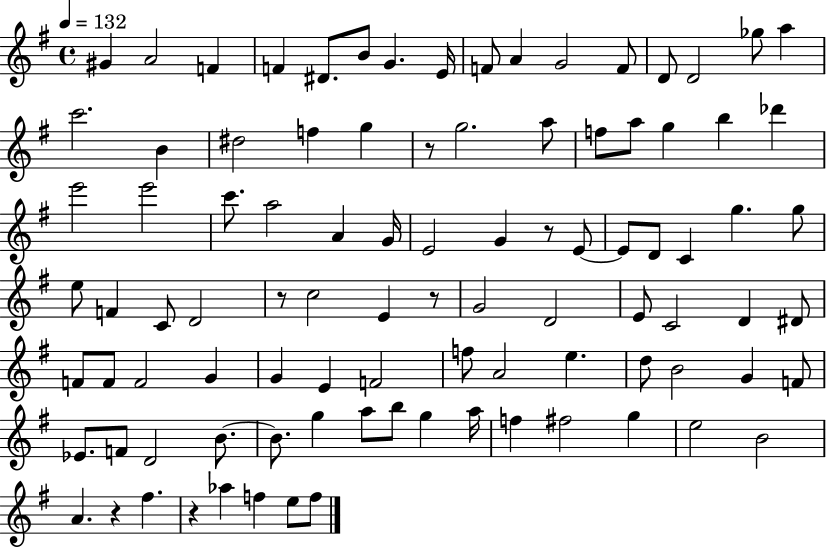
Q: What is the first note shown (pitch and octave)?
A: G#4